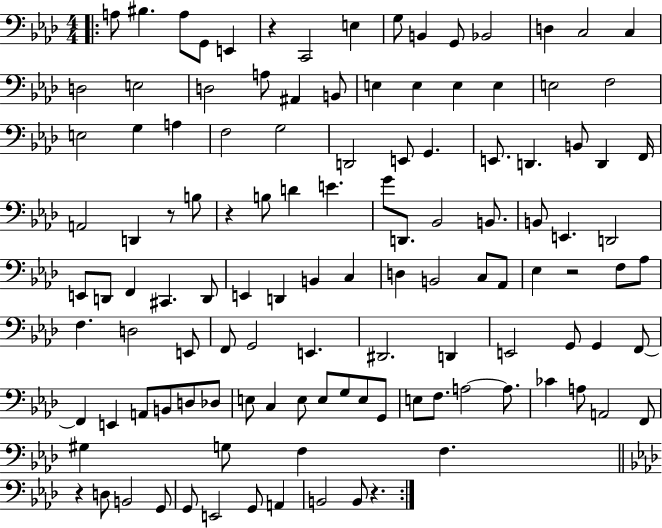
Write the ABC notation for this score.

X:1
T:
M:4/4
L:1/8
K:Ab clef=bass
|: =A, ^B,3 =A, G,, =E,,2 | z2 C,,4 =E,2 | G, =B,,2 G,, _B,,4 | =D,2 C,4 C,2 |
=D,4 =E,4 | =D,4 =A, ^A,,2 =B,, | =E,2 =E,2 =E,2 =E,2 | =E,4 F,4 |
=E,4 G,2 =A,2 | F,4 G,4 | =D,,4 =E,, G,,3 | =E,,3/2 =D,,3 =B,, =D,,2 F,,/2 |
=A,,4 =D,,2 z =B, | z2 =B, =D2 =E3 | G =D,,3/2 B,,4 =B,,3/2 | =B,, =E,,3 =D,,4 |
=E,, =D,, F,,2 ^C,,3 =D,, | =E,,2 =D,,2 =B,,2 C,2 | =D,2 =B,,4 C, A,, | E,2 z4 F, A, |
F,3 =D,4 =E,, | F,, G,,4 =E,,3 | ^D,,6 =D,,2 | =E,,4 G,, G,,2 F,,- |
F,,2 =E,,2 =A,, =B,, =D, _D, | =E, C,2 =E, =E, G, =E, G,, | =E, F,3/2 =A,4- =A,3/2 | _C2 =A, =A,,4 F,, |
^G,2 =G, F,2 F,3 ||
K:Ab clef=bass
z2 =D, =B,,4 G,, | G,, =E,,4 G,, =A,,2 | =B,,4 =B,, z3 :|